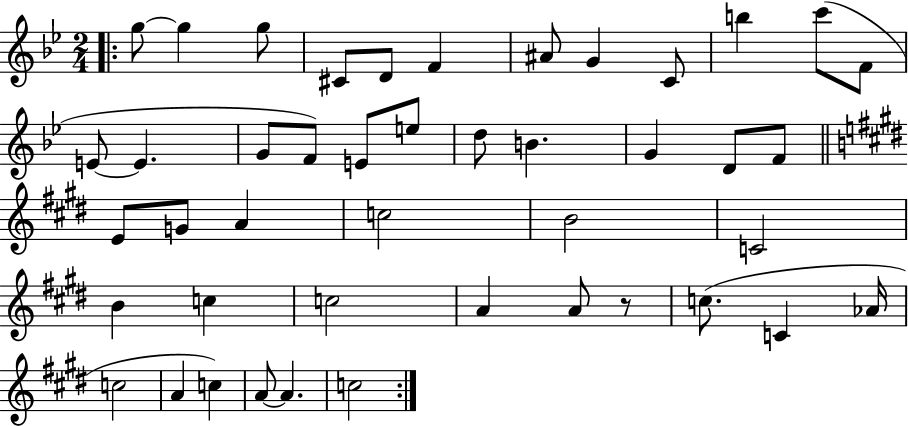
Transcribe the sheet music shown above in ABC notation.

X:1
T:
M:2/4
L:1/8
K:Bb
|: g- g2 g | ^C D F2 | ^A G2 C | =b2 (c' F |
=E- =E3 | G F) =E =e | d =B3 | G2 D F ||
K:E
E =G A2 | =c4 | B4 | =C4 |
B2 =c2 | =c4 | A2 A z | (=c3/2 =C2 _A/2 |
=c4 | A2 =c2) | A- A3 | =c4 :|